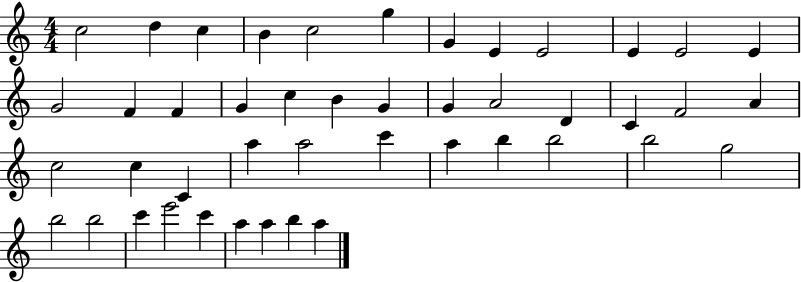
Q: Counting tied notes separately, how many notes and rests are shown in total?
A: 45